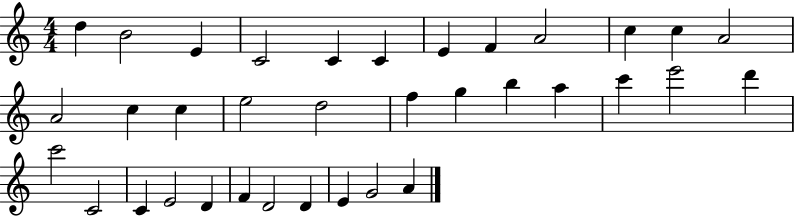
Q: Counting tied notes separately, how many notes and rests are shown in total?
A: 35